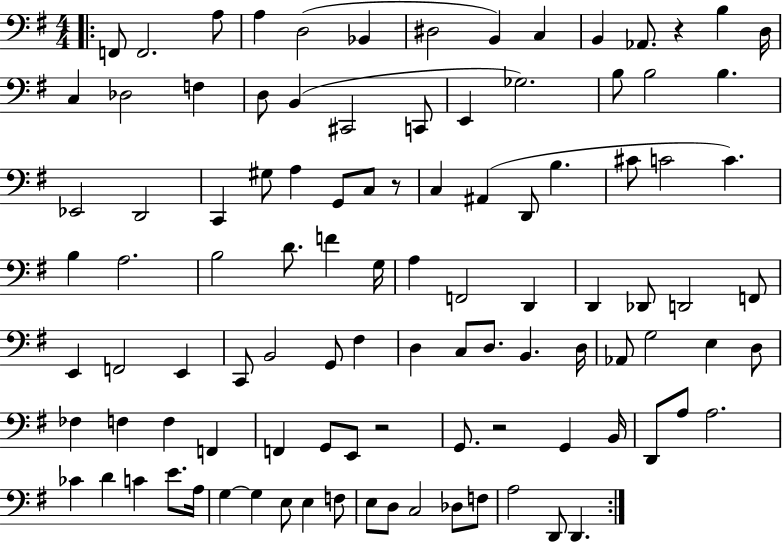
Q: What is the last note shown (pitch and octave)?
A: D2